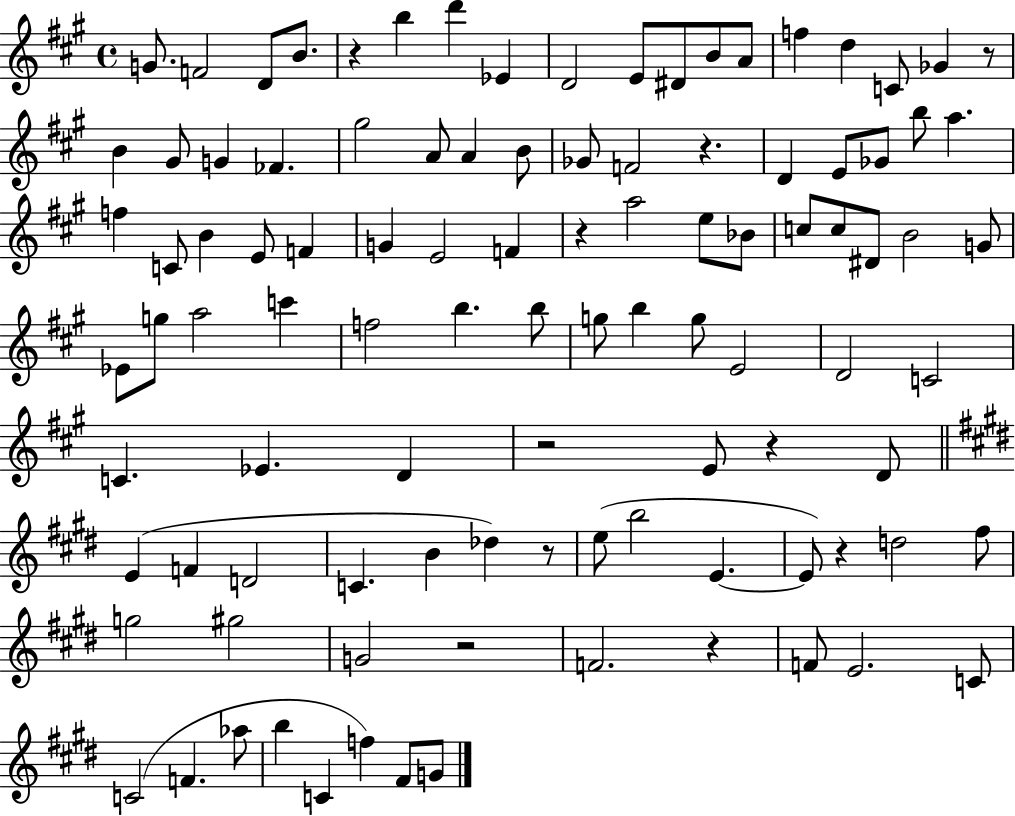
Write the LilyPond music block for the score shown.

{
  \clef treble
  \time 4/4
  \defaultTimeSignature
  \key a \major
  g'8. f'2 d'8 b'8. | r4 b''4 d'''4 ees'4 | d'2 e'8 dis'8 b'8 a'8 | f''4 d''4 c'8 ges'4 r8 | \break b'4 gis'8 g'4 fes'4. | gis''2 a'8 a'4 b'8 | ges'8 f'2 r4. | d'4 e'8 ges'8 b''8 a''4. | \break f''4 c'8 b'4 e'8 f'4 | g'4 e'2 f'4 | r4 a''2 e''8 bes'8 | c''8 c''8 dis'8 b'2 g'8 | \break ees'8 g''8 a''2 c'''4 | f''2 b''4. b''8 | g''8 b''4 g''8 e'2 | d'2 c'2 | \break c'4. ees'4. d'4 | r2 e'8 r4 d'8 | \bar "||" \break \key e \major e'4( f'4 d'2 | c'4. b'4 des''4) r8 | e''8( b''2 e'4.~ | e'8) r4 d''2 fis''8 | \break g''2 gis''2 | g'2 r2 | f'2. r4 | f'8 e'2. c'8 | \break c'2( f'4. aes''8 | b''4 c'4 f''4) fis'8 g'8 | \bar "|."
}